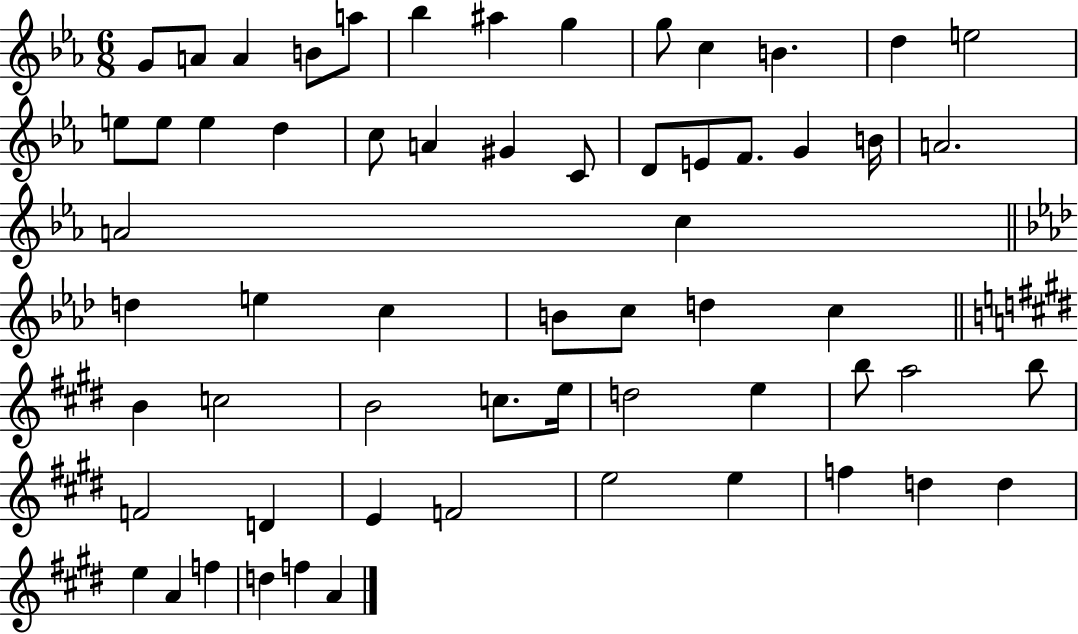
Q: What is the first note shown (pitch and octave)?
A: G4